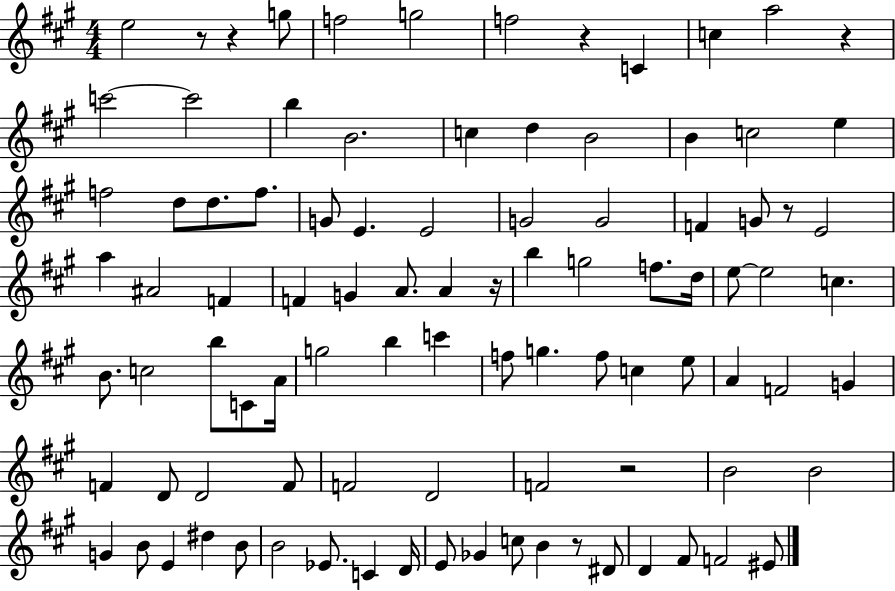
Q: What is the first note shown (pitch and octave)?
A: E5